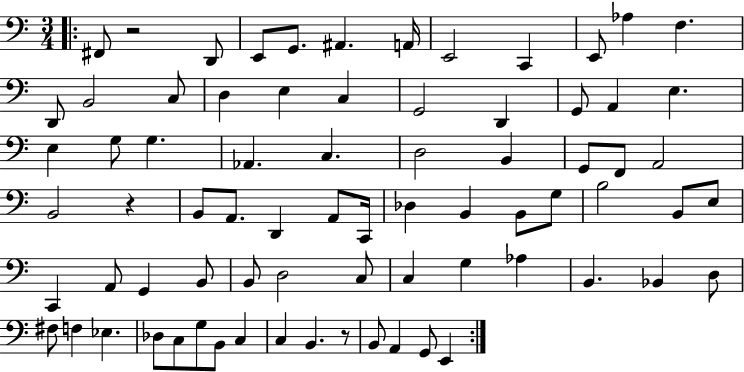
F#2/e R/h D2/e E2/e G2/e. A#2/q. A2/s E2/h C2/q E2/e Ab3/q F3/q. D2/e B2/h C3/e D3/q E3/q C3/q G2/h D2/q G2/e A2/q E3/q. E3/q G3/e G3/q. Ab2/q. C3/q. D3/h B2/q G2/e F2/e A2/h B2/h R/q B2/e A2/e. D2/q A2/e C2/s Db3/q B2/q B2/e G3/e B3/h B2/e E3/e C2/q A2/e G2/q B2/e B2/e D3/h C3/e C3/q G3/q Ab3/q B2/q. Bb2/q D3/e F#3/e F3/q Eb3/q. Db3/e C3/e G3/e B2/e C3/q C3/q B2/q. R/e B2/e A2/q G2/e E2/q